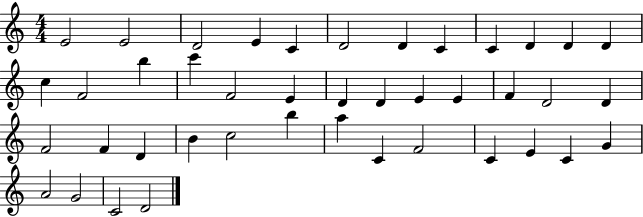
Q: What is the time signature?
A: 4/4